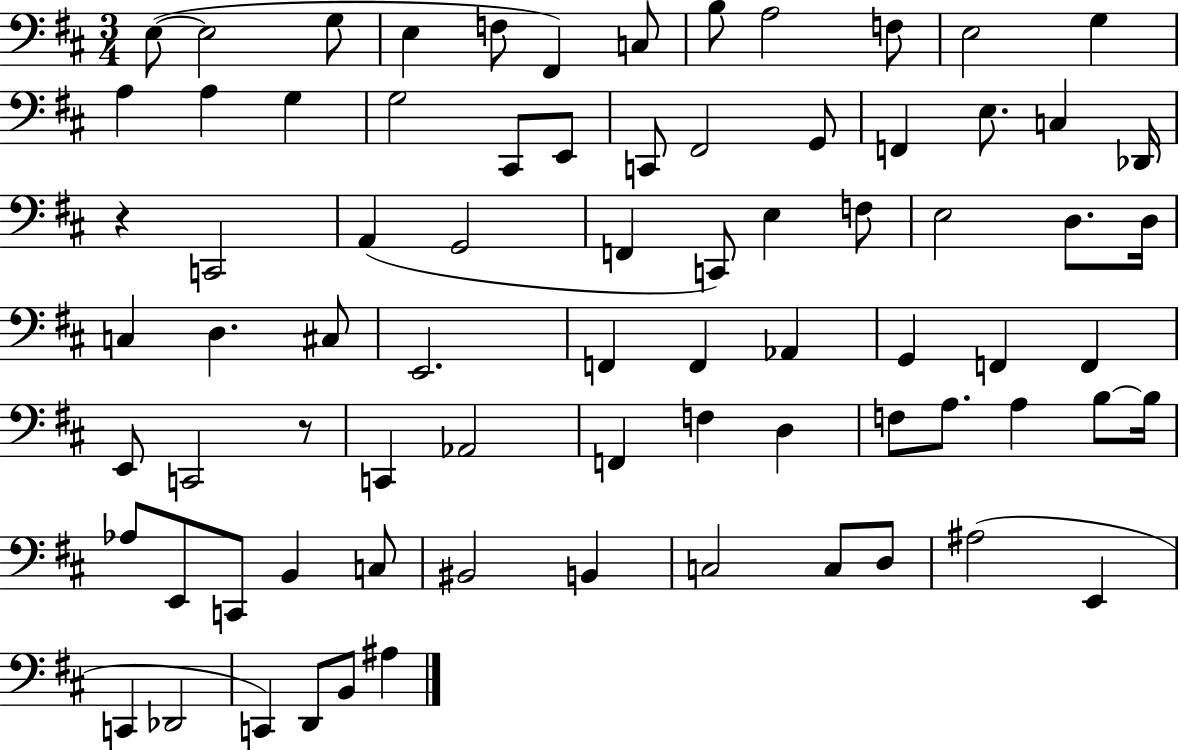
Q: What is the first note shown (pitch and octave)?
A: E3